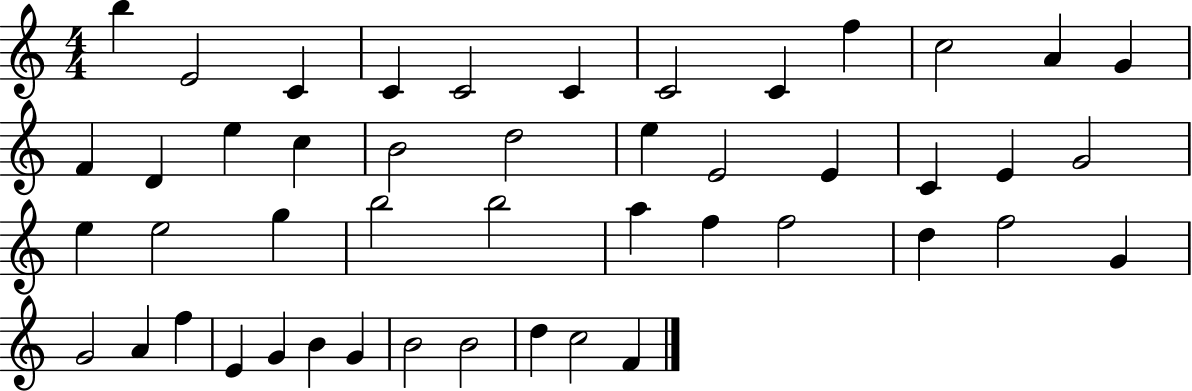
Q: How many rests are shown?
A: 0